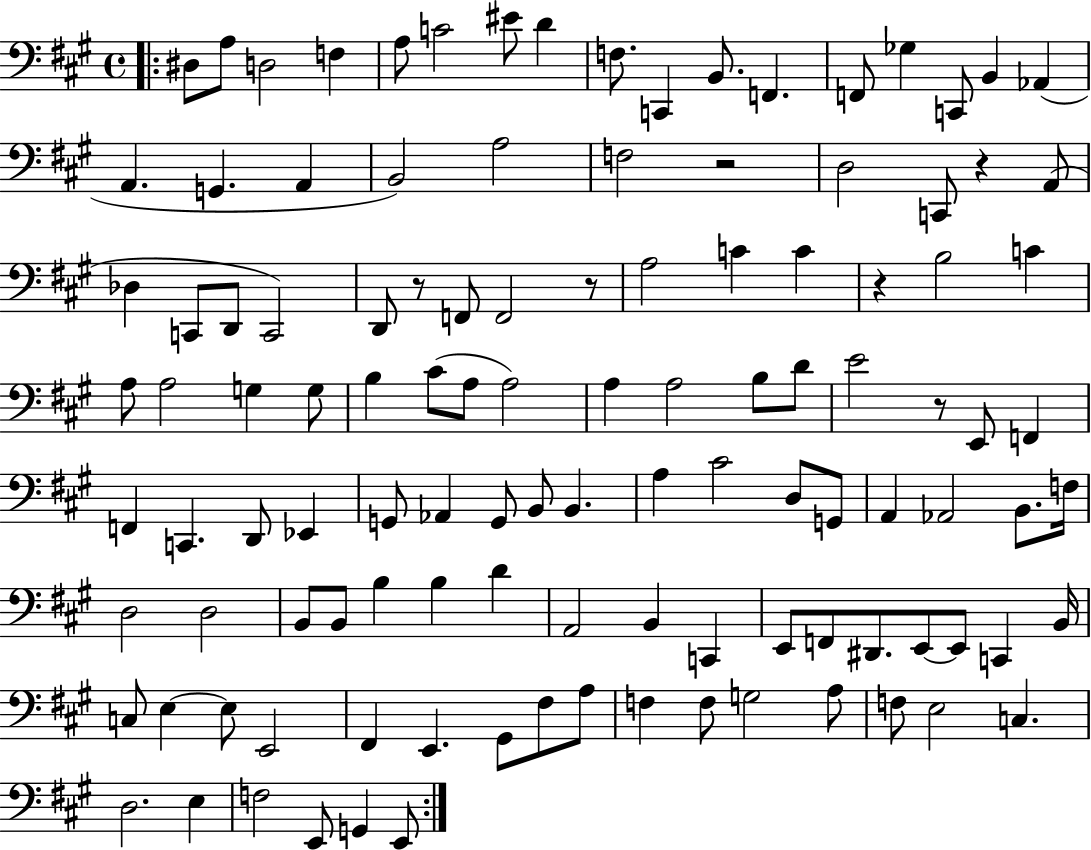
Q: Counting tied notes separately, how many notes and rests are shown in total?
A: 115